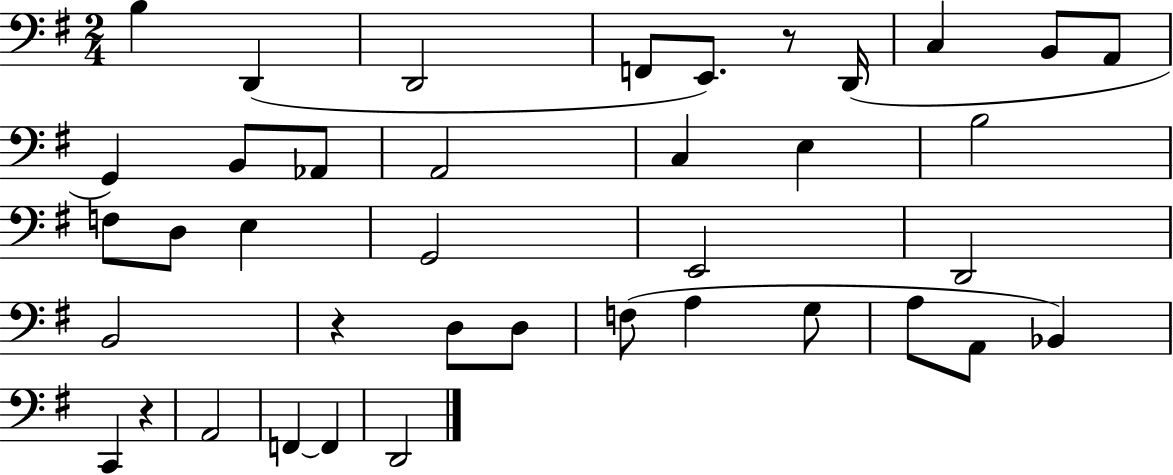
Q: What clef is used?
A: bass